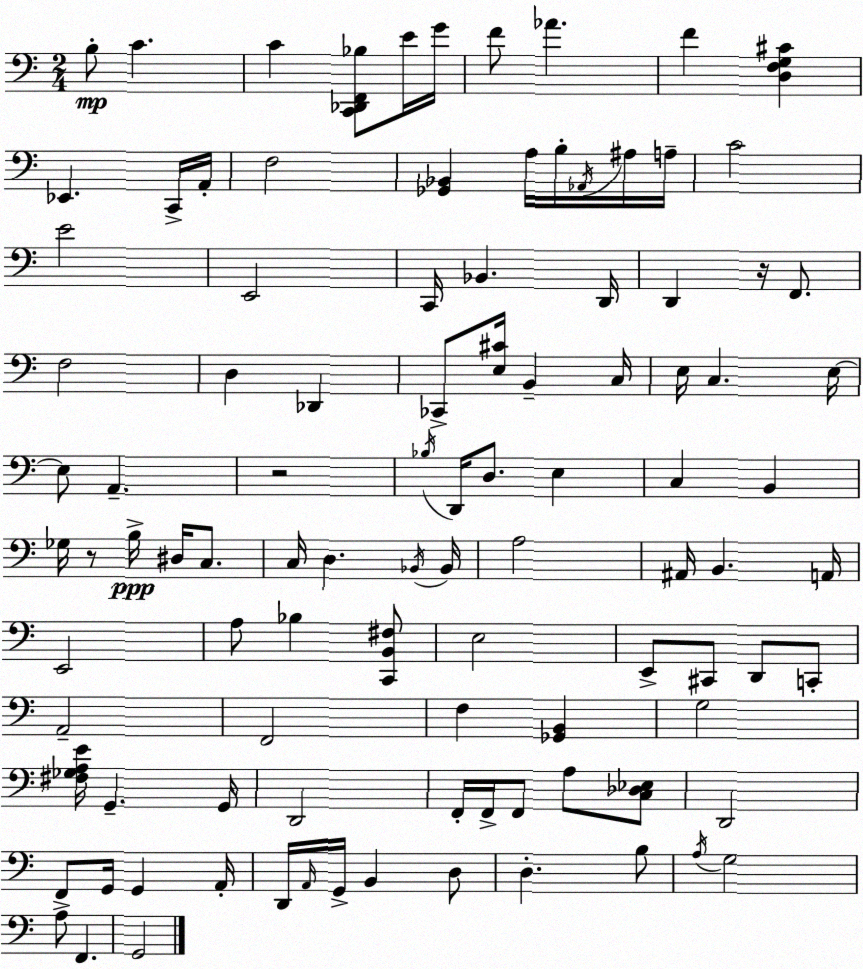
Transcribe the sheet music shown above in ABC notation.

X:1
T:
M:2/4
L:1/8
K:C clef=bass
!mp!.B, C3 | C2 [C,,_D,,F,,_B,] E/2 G/2 | F _A3 | F2 [D,F,G,^C]2 |
_E,,3 !accent!C,,/2 .A,,/2 | F,4 | [_G,,_B,,]2 A,/2 .=B,/2 {/_A,,/2} ^A,/2 !tenuto!=A,/2 | C4 |
E4 | E,,4 | C,,/2 _B,,3 D,,/2 | D,,2 z/2 F,,3/2 |
F,4 | D,2 _D,,2 | !accent!_C,, [E,^C]/2 !tenuto!B,,2 =C,/2 | E,/2 C,3 E,/2- |
E, !tenuto!A,,3 | z4 | {/_B,/2} D,,/2 D,3/2 E,2 | C,2 B,,2 |
_G,/2 z !ppp!!accent!B,/2 ^D,/2 C,3/2 | C,/2 D,3 {/_B,,/2} _B,,/2 | A,4 | ^A,,/2 B,,3 =A,,/2 |
E,,4 | A, _B,2 [C,,=B,,^F,] | E,4 | !accent!E,, ^C,, D,, .=C,, |
!tenuto!A,,4 | F,,4 | F,2 [_G,,B,,]2 | G,4 |
[^F,_G,A,E]/2 !tenuto!=G,,3 =G,,/2 | D,,4 | .F,,/2 !accent!F,,/2 F,, A, [C,_D,_E,] | D,,4 |
!accent!F,, G,,/2 G,,2 .A,,/2 | D,,/2 {A,,/2} !accent!G,,/2 B,,2 D, | .D,3 B, | {/A,/2} G,4 |
A, F,,3 | G,,4 |]